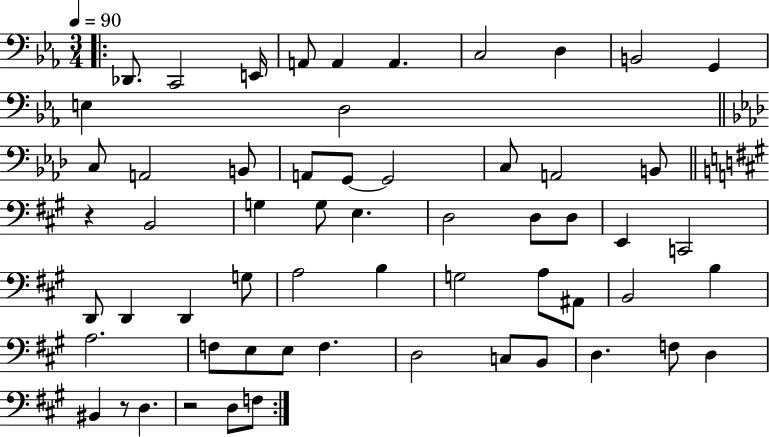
X:1
T:
M:3/4
L:1/8
Q:1/4=90
K:Eb clef=bass
|: _D,,3/2 C,,4 =E,,/2 | =A,, =A,,2 =A,,3 | C,4 D,2 | =B,,4 G,,2 |
=E,2 D,4 ||
K:Fm clef=bass
C, =A,,4 =B,, | =A,, G,,- G,,4 | C, =A,,4 =B,, ||
K:A clef=bass
z2 B,,4 | =G,2 =G, E,3 | D,4 D, D, | E,,2 =C,,4 |
D,, D,,2 D,,2 =G, | A,4 B,2 | =G,4 A, ^A,, | B,,4 B,2 |
A,6 | =F, E, E, =F,3 | D,4 =C, B,, | D,3 =F, D,2 |
^B,,2 z D,3 | z4 D, =F, :|